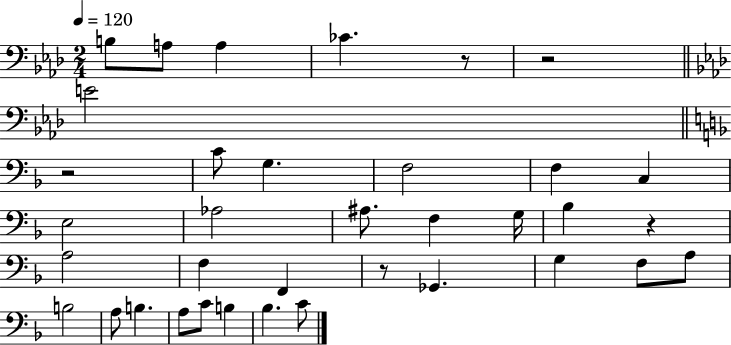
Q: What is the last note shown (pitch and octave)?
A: C4